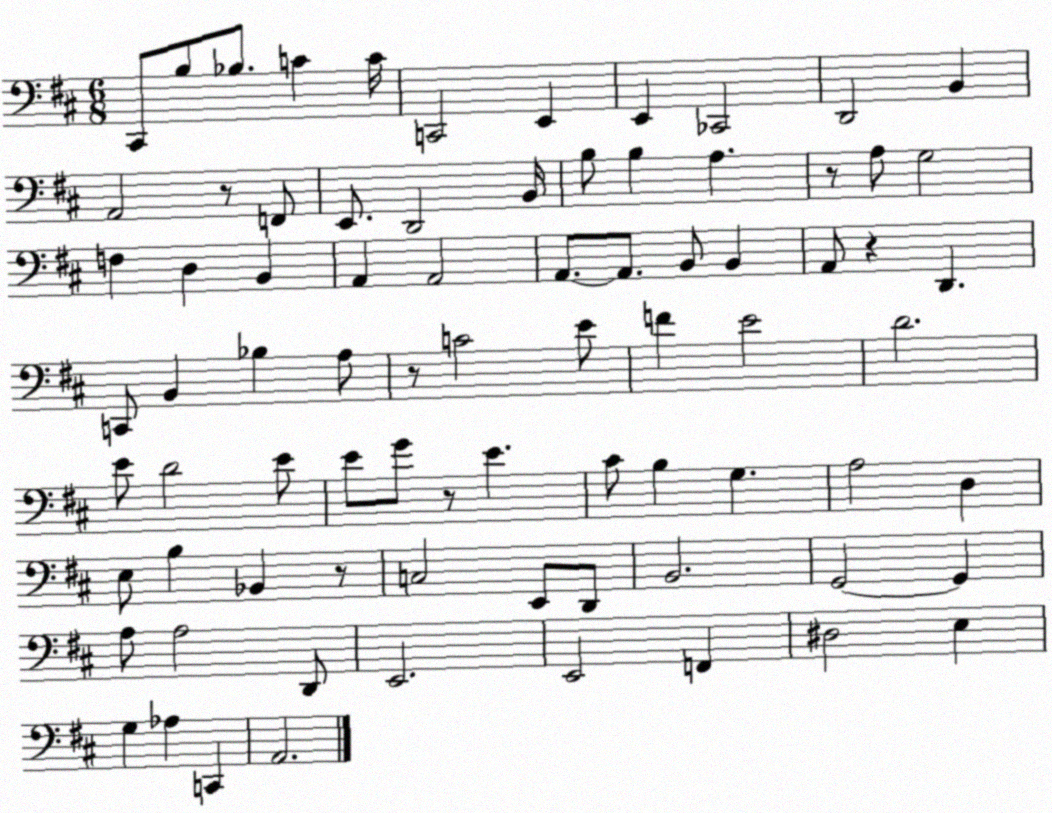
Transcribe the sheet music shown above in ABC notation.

X:1
T:
M:6/8
L:1/8
K:D clef=bass
C,, B, _B,3/2 =C2 =C/2 | =C,,4 E,,2 | E,,2 _C,,4 | D,,4 B,,2 |
A,,4 z =F,, | E,,3/2 D,,4 B,,/2 | B, B,2 A,3 | z A, G,4 |
=F,2 D,2 B,,2 | A,,2 A,,4 | A,,3/2- A,,3/2 B,, B,,2 | A,, z2 D,,3 |
=C,, B,,2 _B,2 A, | z =C4 E | =F2 E4 | D6 |
E D4 E | E G z E3 | C B,2 G,3 | A,4 D,2 |
E, B,2 _B,,2 z | =C,4 E,, D,, | B,,6 | G,,4- G,,2 |
A, A,4 D,, | E,,6 | E,,4 =F,,2 | ^D,4 E,2 |
G,2 _A,2 =C,,2 | A,,6 |]